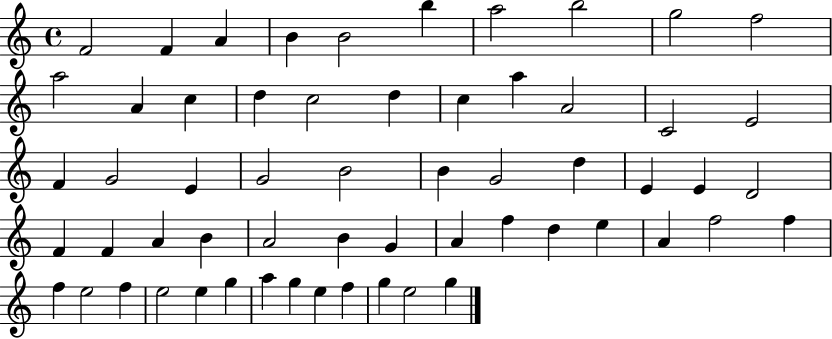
F4/h F4/q A4/q B4/q B4/h B5/q A5/h B5/h G5/h F5/h A5/h A4/q C5/q D5/q C5/h D5/q C5/q A5/q A4/h C4/h E4/h F4/q G4/h E4/q G4/h B4/h B4/q G4/h D5/q E4/q E4/q D4/h F4/q F4/q A4/q B4/q A4/h B4/q G4/q A4/q F5/q D5/q E5/q A4/q F5/h F5/q F5/q E5/h F5/q E5/h E5/q G5/q A5/q G5/q E5/q F5/q G5/q E5/h G5/q